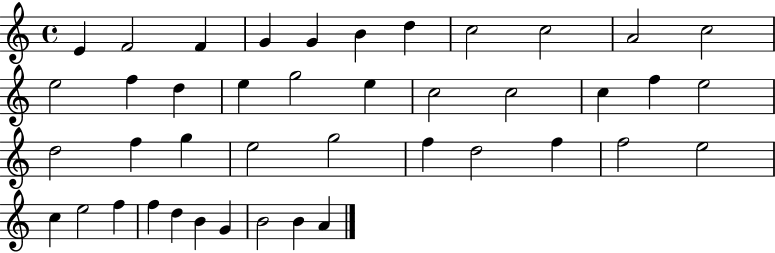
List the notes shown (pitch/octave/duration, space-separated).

E4/q F4/h F4/q G4/q G4/q B4/q D5/q C5/h C5/h A4/h C5/h E5/h F5/q D5/q E5/q G5/h E5/q C5/h C5/h C5/q F5/q E5/h D5/h F5/q G5/q E5/h G5/h F5/q D5/h F5/q F5/h E5/h C5/q E5/h F5/q F5/q D5/q B4/q G4/q B4/h B4/q A4/q